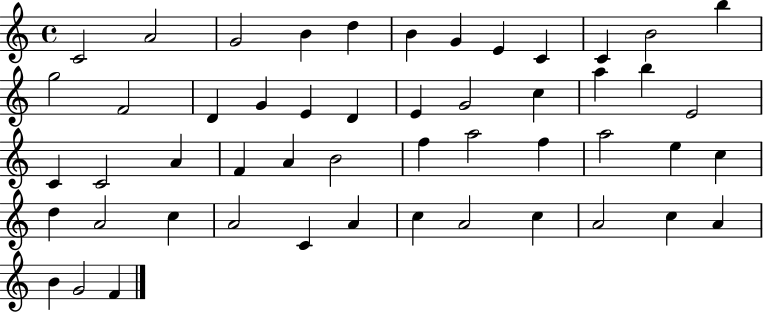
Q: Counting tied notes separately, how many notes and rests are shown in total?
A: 51